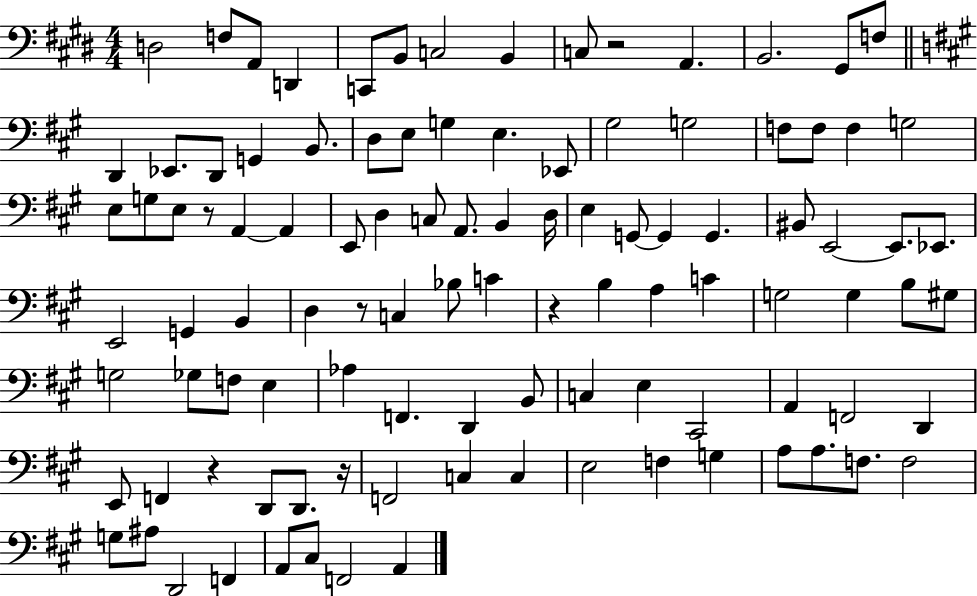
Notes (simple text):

D3/h F3/e A2/e D2/q C2/e B2/e C3/h B2/q C3/e R/h A2/q. B2/h. G#2/e F3/e D2/q Eb2/e. D2/e G2/q B2/e. D3/e E3/e G3/q E3/q. Eb2/e G#3/h G3/h F3/e F3/e F3/q G3/h E3/e G3/e E3/e R/e A2/q A2/q E2/e D3/q C3/e A2/e. B2/q D3/s E3/q G2/e G2/q G2/q. B#2/e E2/h E2/e. Eb2/e. E2/h G2/q B2/q D3/q R/e C3/q Bb3/e C4/q R/q B3/q A3/q C4/q G3/h G3/q B3/e G#3/e G3/h Gb3/e F3/e E3/q Ab3/q F2/q. D2/q B2/e C3/q E3/q C#2/h A2/q F2/h D2/q E2/e F2/q R/q D2/e D2/e. R/s F2/h C3/q C3/q E3/h F3/q G3/q A3/e A3/e. F3/e. F3/h G3/e A#3/e D2/h F2/q A2/e C#3/e F2/h A2/q